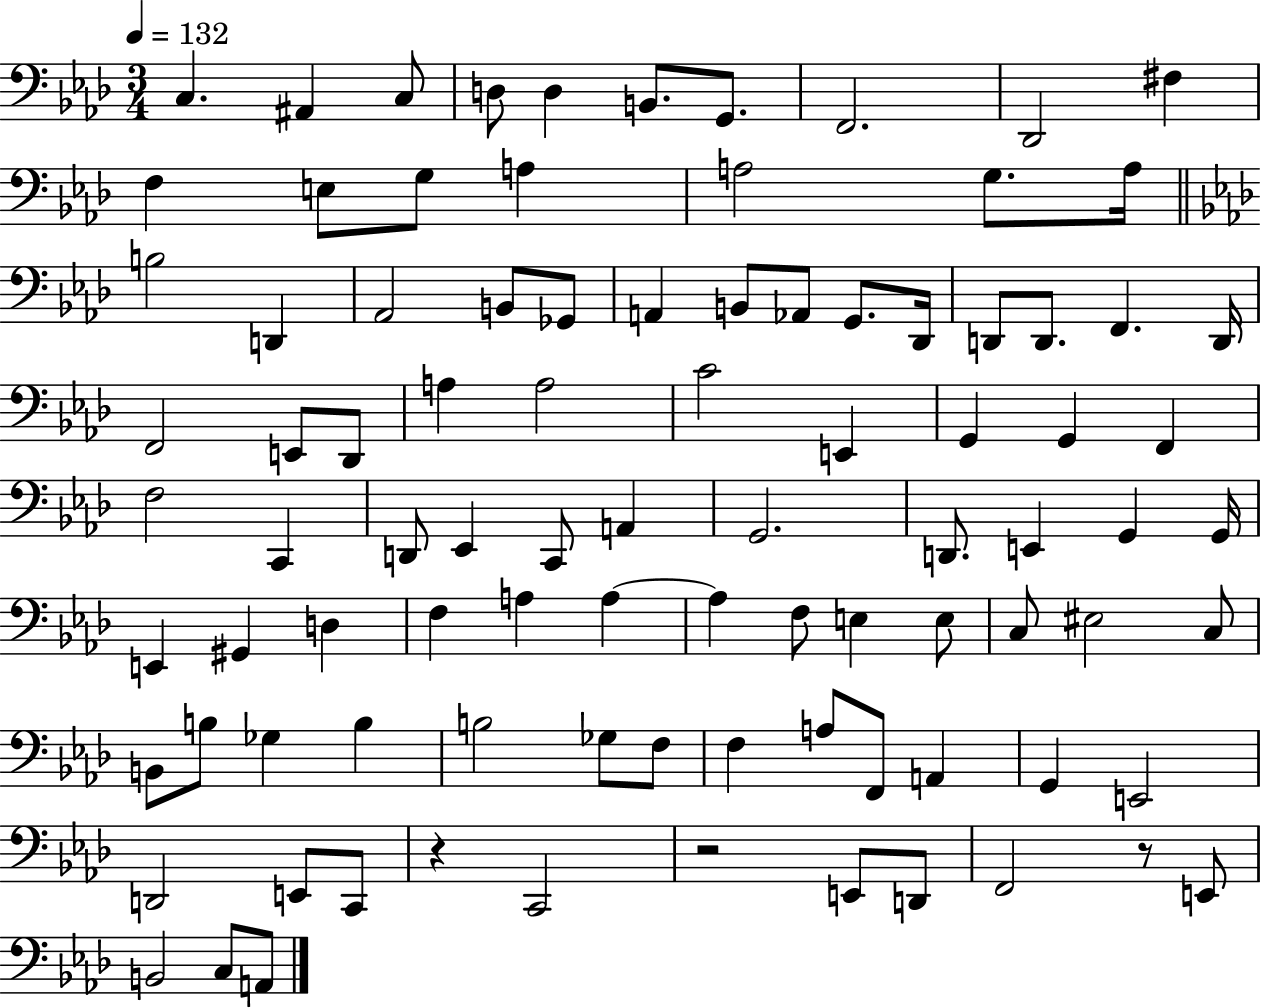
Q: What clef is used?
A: bass